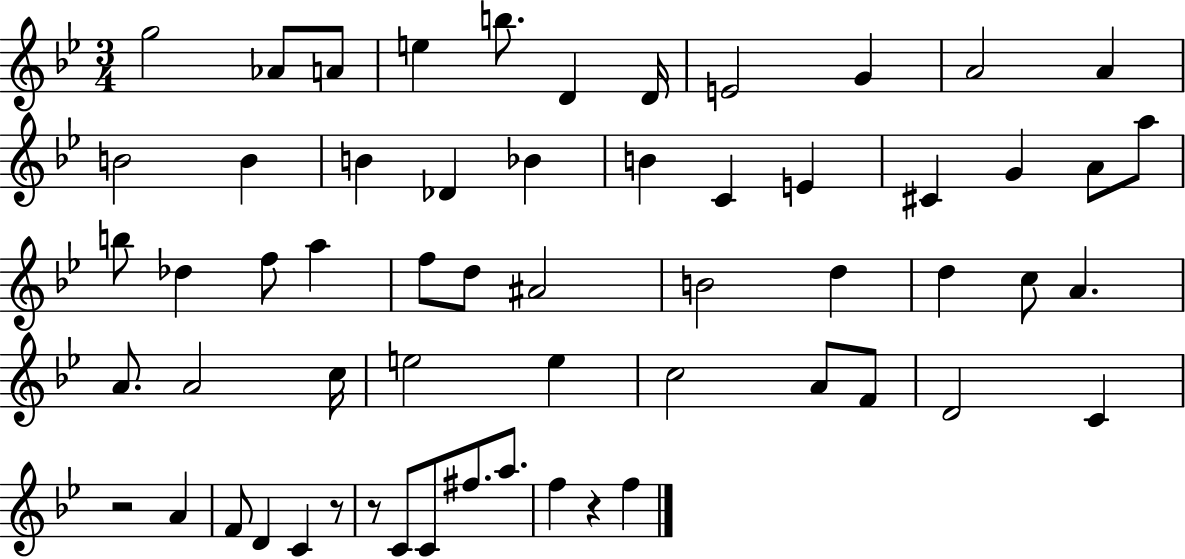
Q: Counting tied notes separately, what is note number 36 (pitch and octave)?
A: A4